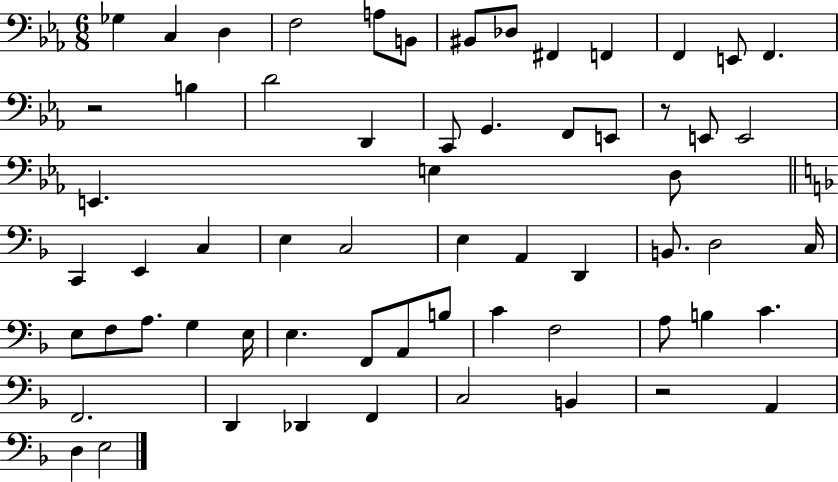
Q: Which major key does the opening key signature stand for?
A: Eb major